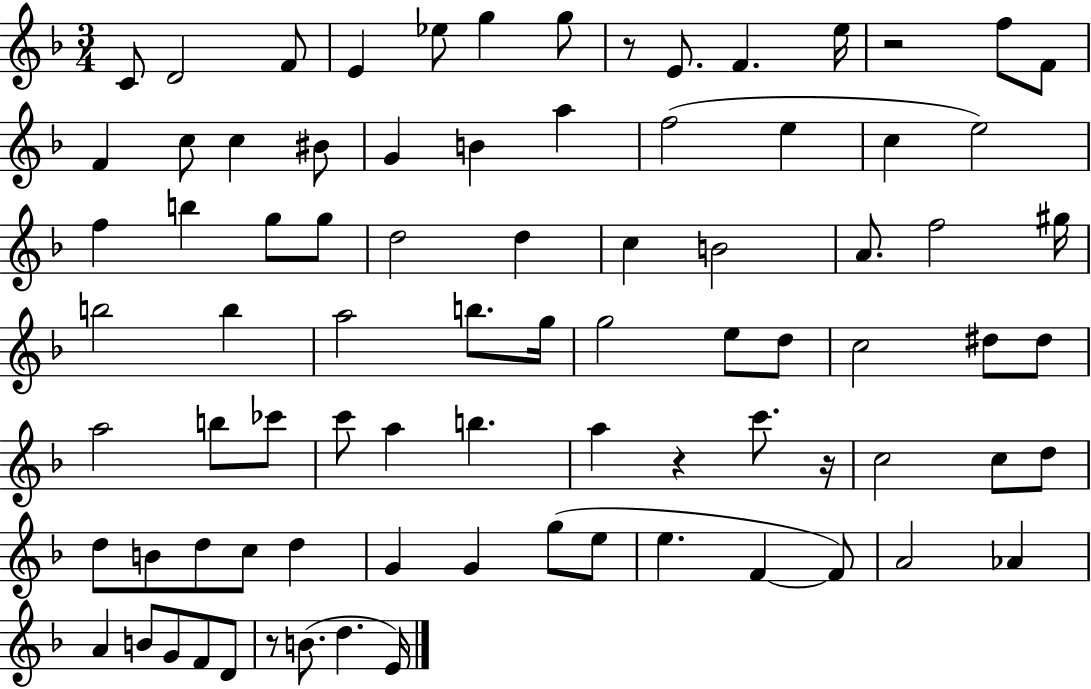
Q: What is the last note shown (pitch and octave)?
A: E4